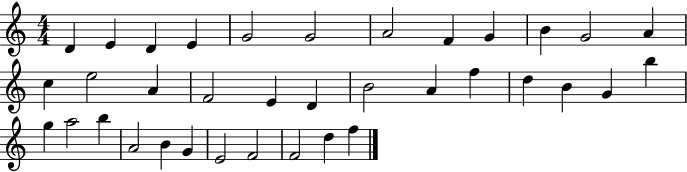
X:1
T:
M:4/4
L:1/8
K:C
D2 E2 D2 E2 | G4 G4 | A4 F2 G2 | B2 G4 A2 |
c2 e4 A2 | F4 E2 D2 | B4 A2 f2 | d2 B2 G2 b2 |
g2 a4 b2 | A4 B2 G2 | E4 F4 | F4 d2 f2 |]